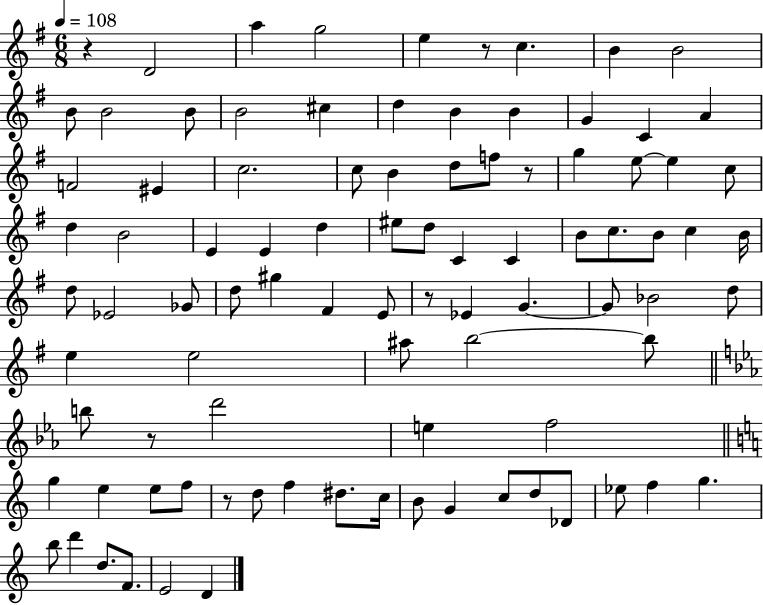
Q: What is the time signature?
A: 6/8